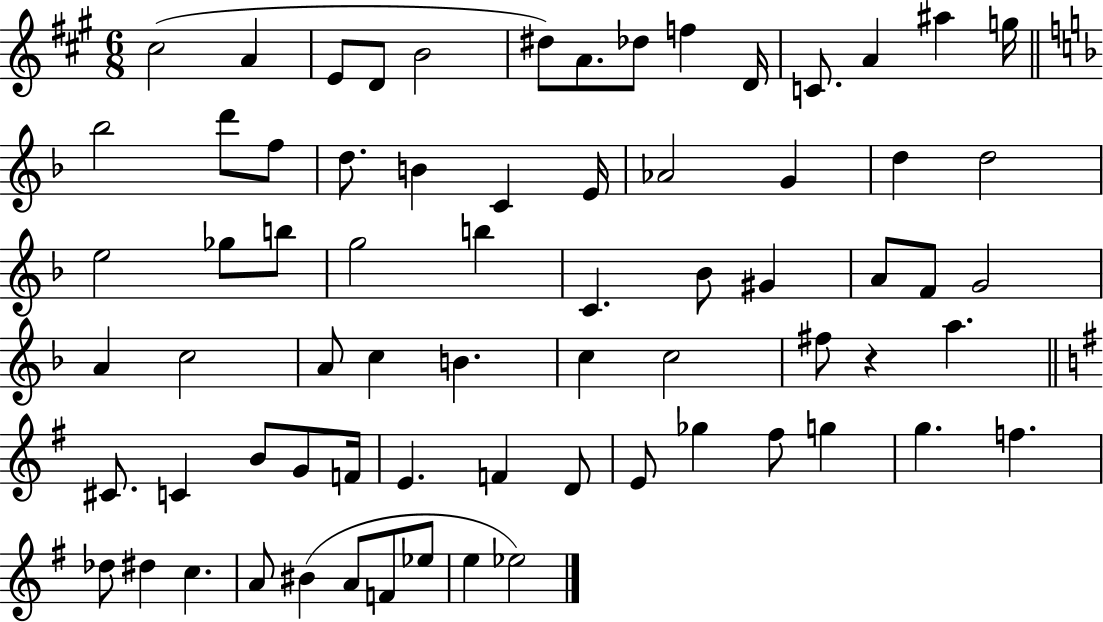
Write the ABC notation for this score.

X:1
T:
M:6/8
L:1/8
K:A
(c4 A2 | E D B4 | ^d) A3/2 _d =f2 =D/2 | =C3/2 A2 ^a2 =g/2 ||
K:F
b4 d' f | d3/2 =B2 C2 E/2 | _A4 G2 | d2 d4 |
e4 _g =b | g4 =b2 | C3 B ^G2 | A F G4 |
A2 c4 | A c2 =B3 | c2 c4 | ^f z2 a3 ||
K:Em
^C3/2 =C2 B G =F/2 | E3 =F2 D | E _g2 f =g2 | g3 =f3 |
_d ^d2 c3 | A (^B2 A =F _e | e2 _e4) |]